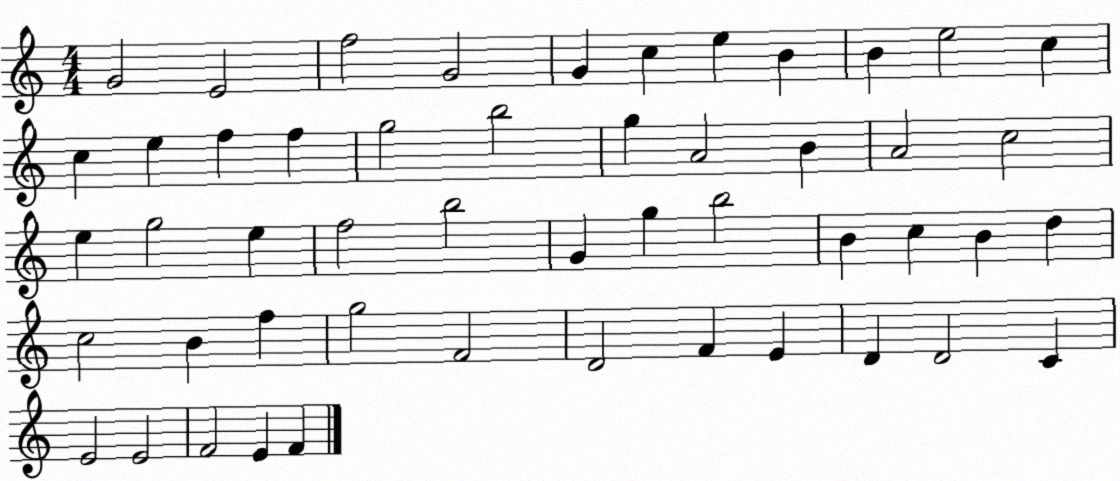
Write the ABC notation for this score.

X:1
T:
M:4/4
L:1/8
K:C
G4 E4 | f4 G4 | G2 c2 e2 B2 | B2 e4 c2 |
c2 e2 f2 f2 | g4 b4 | g2 A4 B2 | A4 c4 |
e2 g4 e2 | f4 b4 | G2 g2 b4 | B2 c2 B2 d2 |
c4 B2 f2 | g4 F4 | D4 F2 E2 | D2 D4 C2 |
E4 E4 | F4 E2 F2 |]